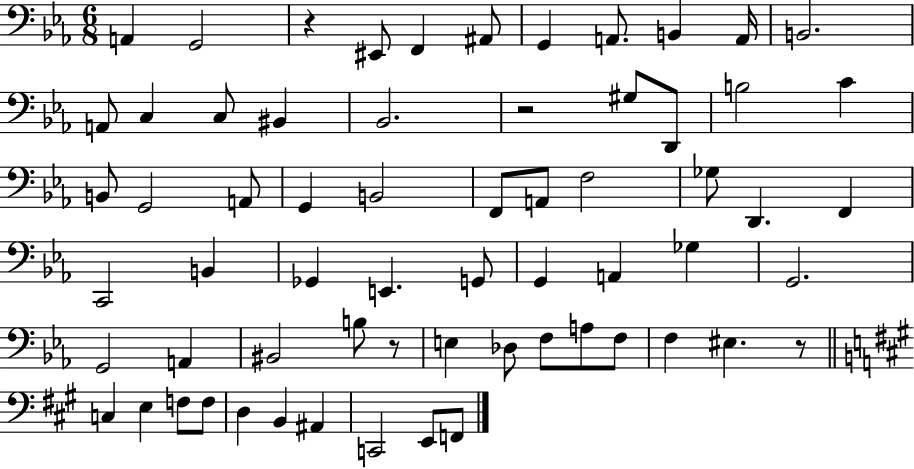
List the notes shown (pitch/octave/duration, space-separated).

A2/q G2/h R/q E#2/e F2/q A#2/e G2/q A2/e. B2/q A2/s B2/h. A2/e C3/q C3/e B#2/q Bb2/h. R/h G#3/e D2/e B3/h C4/q B2/e G2/h A2/e G2/q B2/h F2/e A2/e F3/h Gb3/e D2/q. F2/q C2/h B2/q Gb2/q E2/q. G2/e G2/q A2/q Gb3/q G2/h. G2/h A2/q B#2/h B3/e R/e E3/q Db3/e F3/e A3/e F3/e F3/q E#3/q. R/e C3/q E3/q F3/e F3/e D3/q B2/q A#2/q C2/h E2/e F2/e